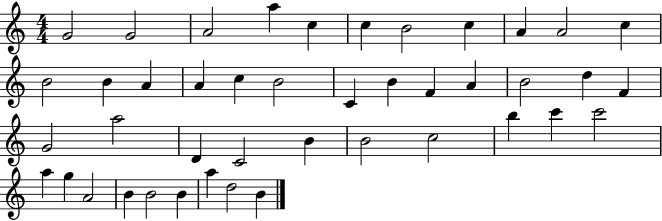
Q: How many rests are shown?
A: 0